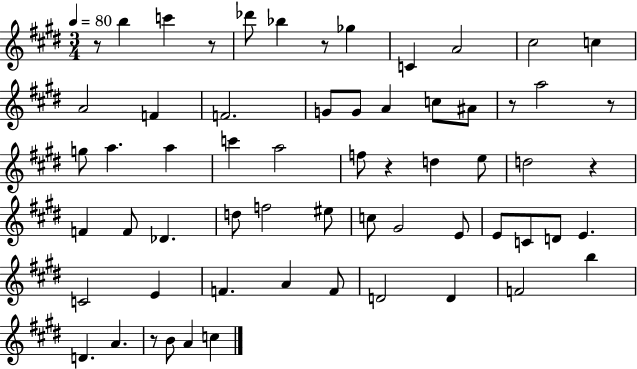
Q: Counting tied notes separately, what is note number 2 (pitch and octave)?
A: C6